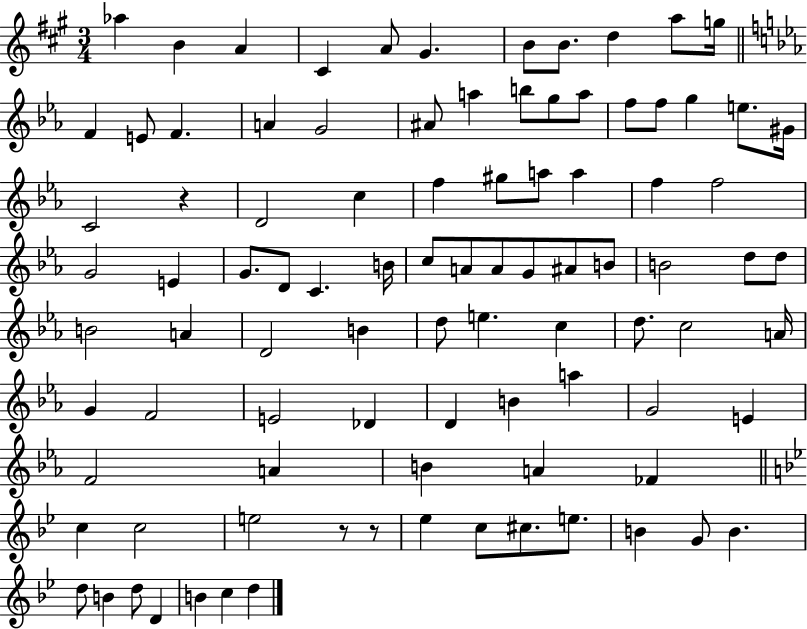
Ab5/q B4/q A4/q C#4/q A4/e G#4/q. B4/e B4/e. D5/q A5/e G5/s F4/q E4/e F4/q. A4/q G4/h A#4/e A5/q B5/e G5/e A5/e F5/e F5/e G5/q E5/e. G#4/s C4/h R/q D4/h C5/q F5/q G#5/e A5/e A5/q F5/q F5/h G4/h E4/q G4/e. D4/e C4/q. B4/s C5/e A4/e A4/e G4/e A#4/e B4/e B4/h D5/e D5/e B4/h A4/q D4/h B4/q D5/e E5/q. C5/q D5/e. C5/h A4/s G4/q F4/h E4/h Db4/q D4/q B4/q A5/q G4/h E4/q F4/h A4/q B4/q A4/q Fb4/q C5/q C5/h E5/h R/e R/e Eb5/q C5/e C#5/e. E5/e. B4/q G4/e B4/q. D5/e B4/q D5/e D4/q B4/q C5/q D5/q